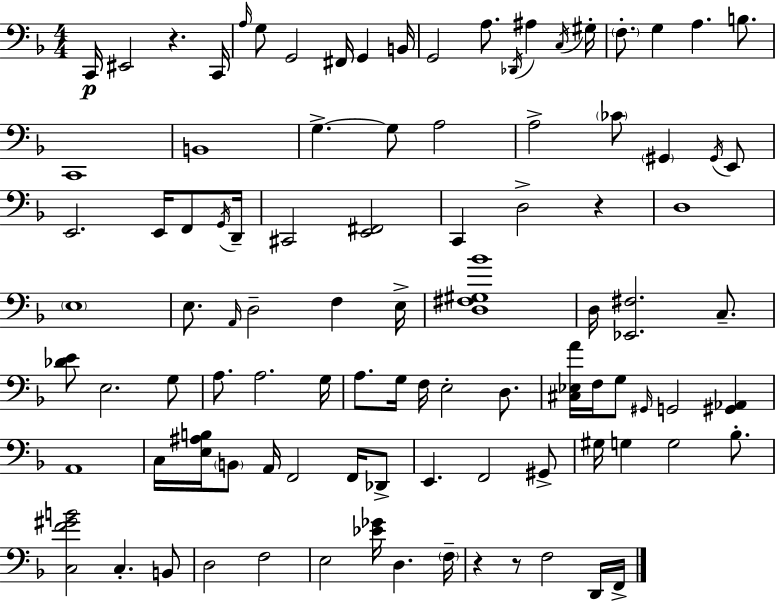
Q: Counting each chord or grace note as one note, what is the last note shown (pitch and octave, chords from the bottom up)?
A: F2